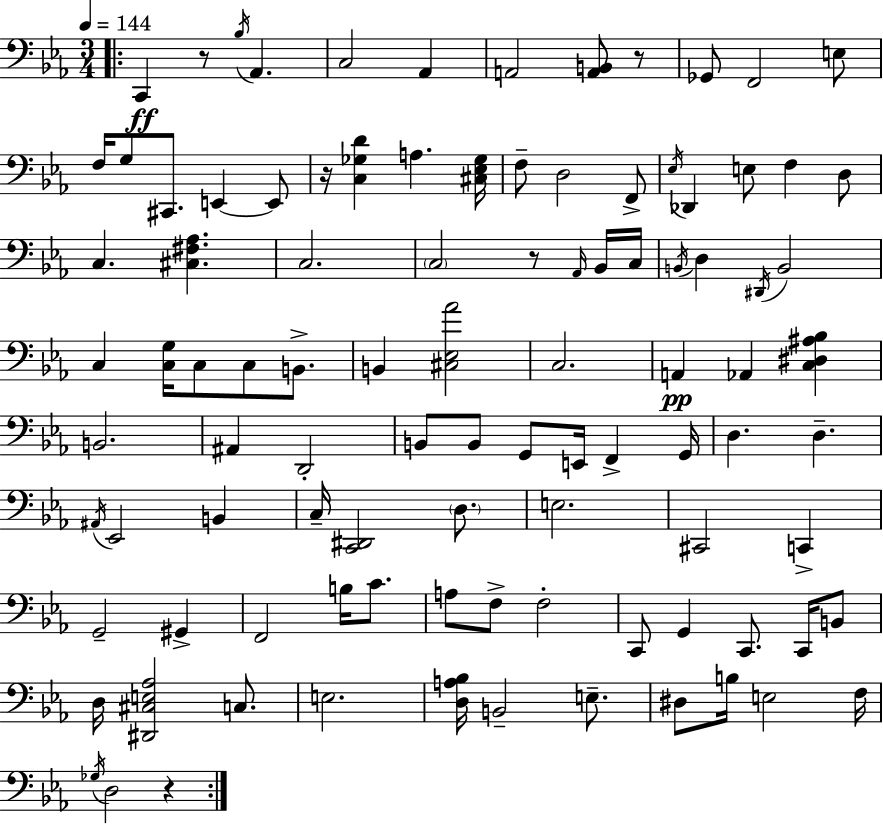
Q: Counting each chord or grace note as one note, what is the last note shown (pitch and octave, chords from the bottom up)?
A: D3